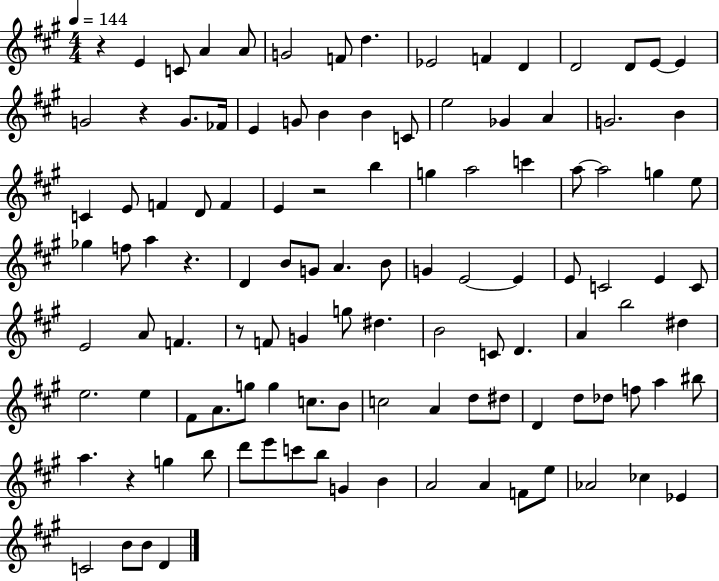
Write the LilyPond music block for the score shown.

{
  \clef treble
  \numericTimeSignature
  \time 4/4
  \key a \major
  \tempo 4 = 144
  r4 e'4 c'8 a'4 a'8 | g'2 f'8 d''4. | ees'2 f'4 d'4 | d'2 d'8 e'8~ e'4 | \break g'2 r4 g'8. fes'16 | e'4 g'8 b'4 b'4 c'8 | e''2 ges'4 a'4 | g'2. b'4 | \break c'4 e'8 f'4 d'8 f'4 | e'4 r2 b''4 | g''4 a''2 c'''4 | a''8~ a''2 g''4 e''8 | \break ges''4 f''8 a''4 r4. | d'4 b'8 g'8 a'4. b'8 | g'4 e'2~ e'4 | e'8 c'2 e'4 c'8 | \break e'2 a'8 f'4. | r8 f'8 g'4 g''8 dis''4. | b'2 c'8 d'4. | a'4 b''2 dis''4 | \break e''2. e''4 | fis'8 a'8. g''8 g''4 c''8. b'8 | c''2 a'4 d''8 dis''8 | d'4 d''8 des''8 f''8 a''4 bis''8 | \break a''4. r4 g''4 b''8 | d'''8 e'''8 c'''8 b''8 g'4 b'4 | a'2 a'4 f'8 e''8 | aes'2 ces''4 ees'4 | \break c'2 b'8 b'8 d'4 | \bar "|."
}